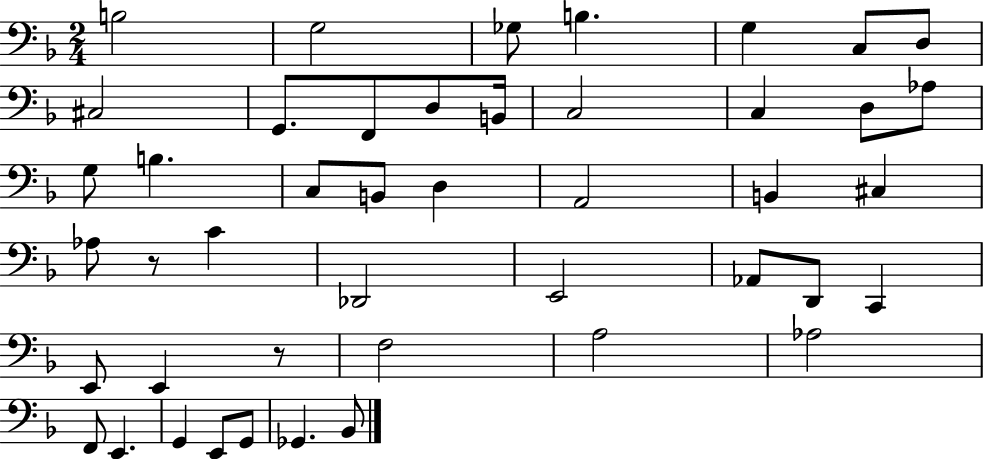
B3/h G3/h Gb3/e B3/q. G3/q C3/e D3/e C#3/h G2/e. F2/e D3/e B2/s C3/h C3/q D3/e Ab3/e G3/e B3/q. C3/e B2/e D3/q A2/h B2/q C#3/q Ab3/e R/e C4/q Db2/h E2/h Ab2/e D2/e C2/q E2/e E2/q R/e F3/h A3/h Ab3/h F2/e E2/q. G2/q E2/e G2/e Gb2/q. Bb2/e